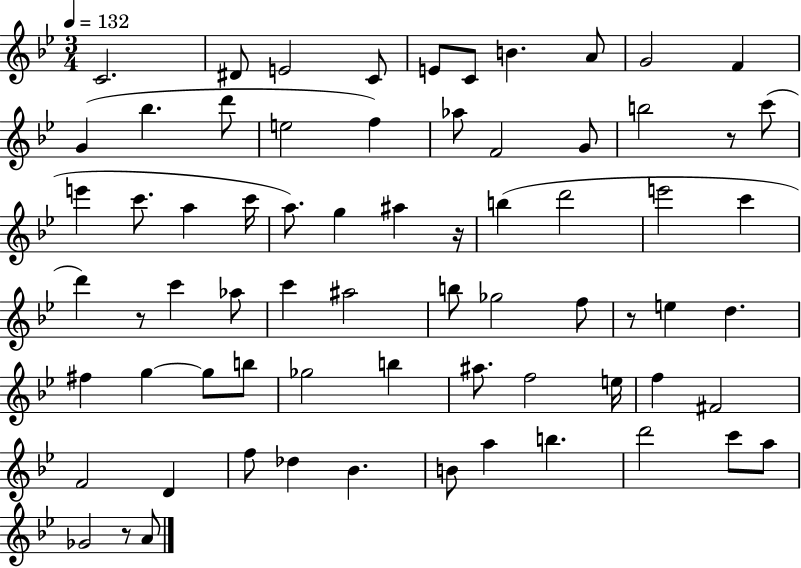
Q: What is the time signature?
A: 3/4